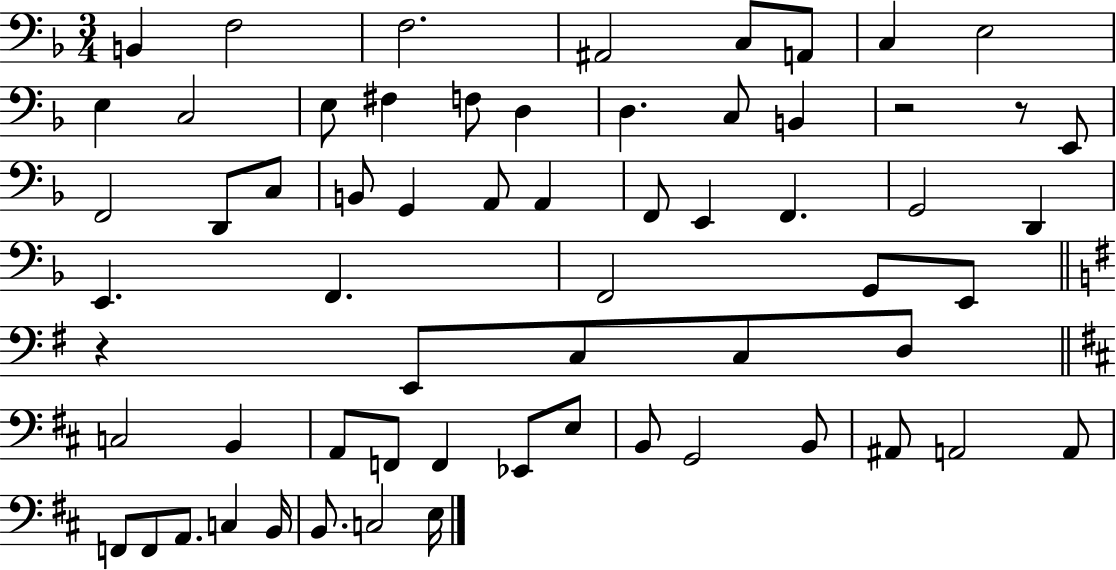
B2/q F3/h F3/h. A#2/h C3/e A2/e C3/q E3/h E3/q C3/h E3/e F#3/q F3/e D3/q D3/q. C3/e B2/q R/h R/e E2/e F2/h D2/e C3/e B2/e G2/q A2/e A2/q F2/e E2/q F2/q. G2/h D2/q E2/q. F2/q. F2/h G2/e E2/e R/q E2/e C3/e C3/e D3/e C3/h B2/q A2/e F2/e F2/q Eb2/e E3/e B2/e G2/h B2/e A#2/e A2/h A2/e F2/e F2/e A2/e. C3/q B2/s B2/e. C3/h E3/s